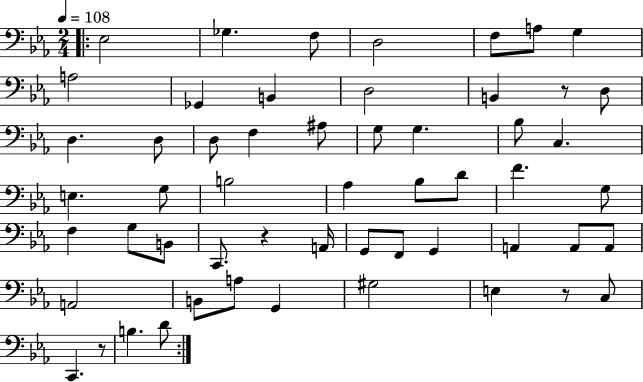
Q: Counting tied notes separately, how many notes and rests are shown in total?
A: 55